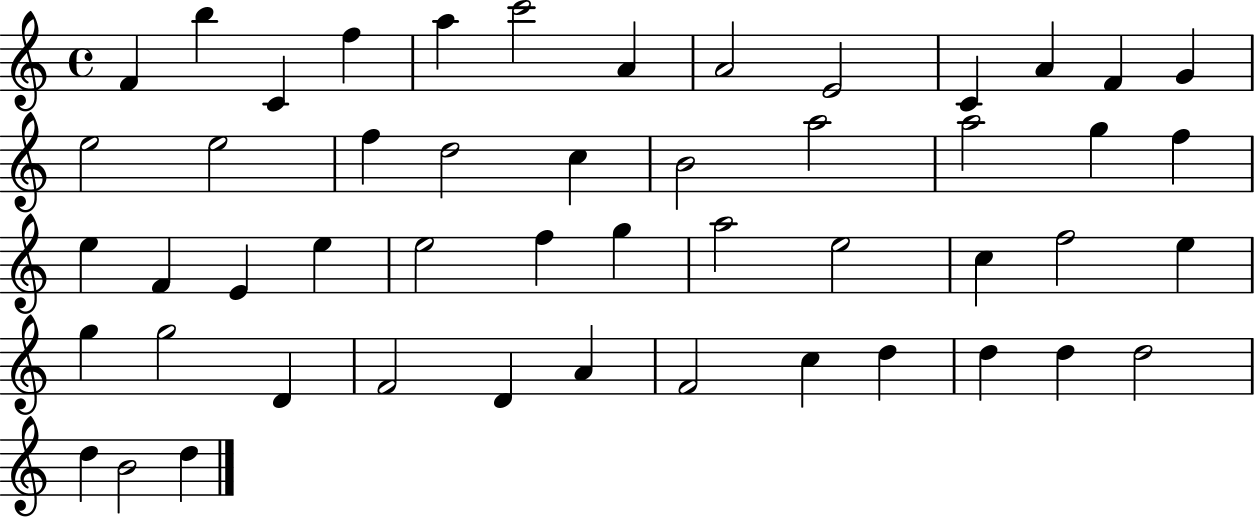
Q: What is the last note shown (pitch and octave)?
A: D5